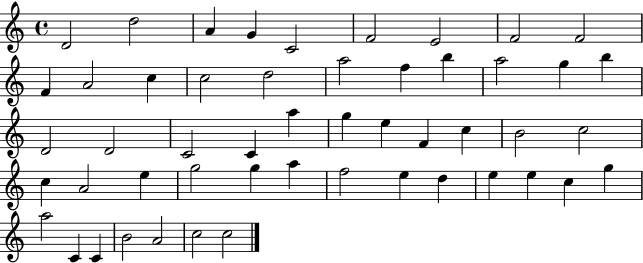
D4/h D5/h A4/q G4/q C4/h F4/h E4/h F4/h F4/h F4/q A4/h C5/q C5/h D5/h A5/h F5/q B5/q A5/h G5/q B5/q D4/h D4/h C4/h C4/q A5/q G5/q E5/q F4/q C5/q B4/h C5/h C5/q A4/h E5/q G5/h G5/q A5/q F5/h E5/q D5/q E5/q E5/q C5/q G5/q A5/h C4/q C4/q B4/h A4/h C5/h C5/h